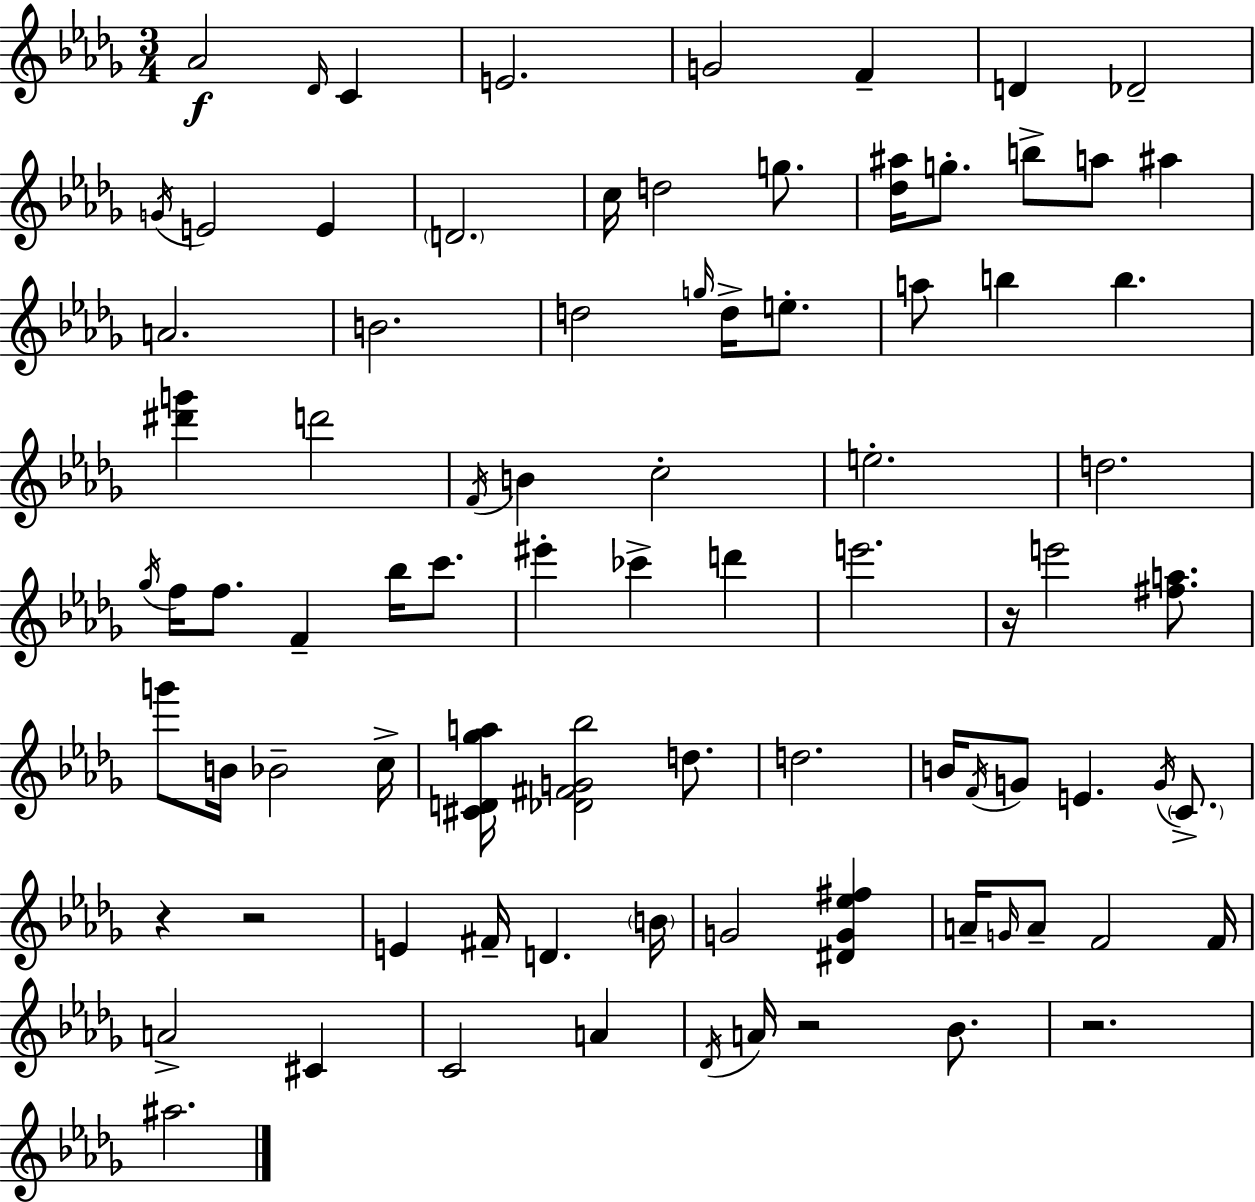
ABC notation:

X:1
T:
M:3/4
L:1/8
K:Bbm
!f!A4 {D/2} C2 | =E6 | =G4 !tenuto!F2 | =D2 !tenuto!_D4 |
{/=G/2} =E4 =E2 | =D6 | c/2 =d4 =g3/2 | [d^a]/2 .=g3/2 !accent!=b =a ^a2 |
=A6 | =B6 | =d4 {=g/2} !accent!=d/2 .=e3/2 | =a =b2 =b3 |
[^d'=g']2 =d'4 | {/F/2} =B2 .c4 | .=e6 | =d6 |
{/g/2} f/2 f3/2 !tenuto!F2 b/2 c'3/2 | .^e'2 !accent!_c'2 =d'2 | =e'6 | z/2 =e'4 [^f=a]3/2 |
=g' =B/2 !tenuto!_B4 !accent!c/2 | [^C=Dg=a]/2 [_D^F=Gb]4 =d3/2 | =d6 | =B/2 {/F/2} =G =E3 {/=G/2} !accent!C3/2 |
z2 z4 | =E2 !tenuto!^F/2 =D3 =B/2 | =G4 [^D=Ge^f]2 | !tenuto!=A/2 {=G/2} !tenuto!=A F4 F/2 |
!accent!=A4 ^C2 | C4 =A2 | {/D/2} =A/2 z4 B3/2 | z6 |
^a6 |]